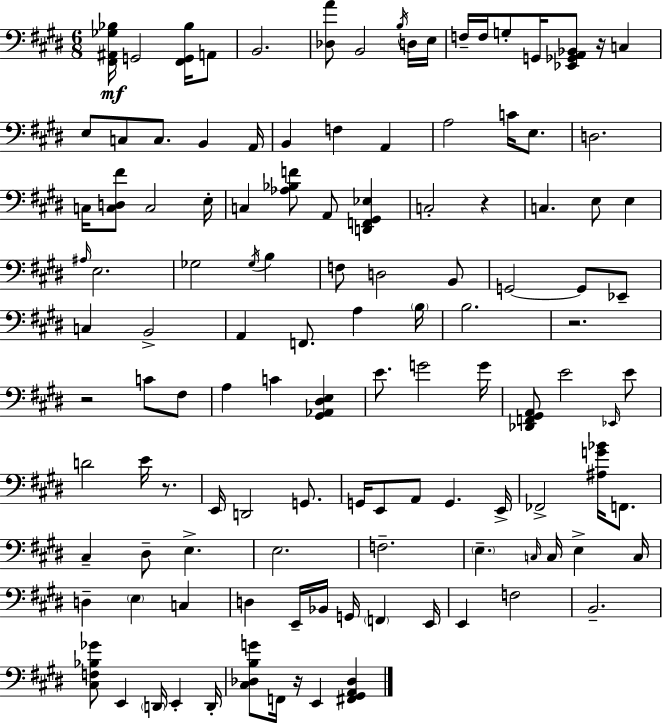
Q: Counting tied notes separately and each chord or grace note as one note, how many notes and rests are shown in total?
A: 120